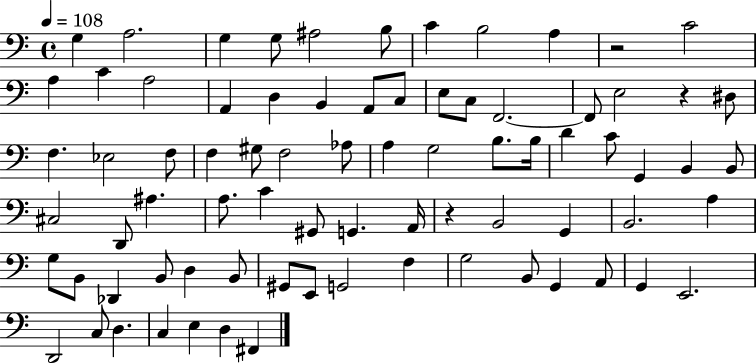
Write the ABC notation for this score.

X:1
T:
M:C
L:1/8
Q:1/4=108
K:C clef=bass
G,2 A,6 | G,2 G, ^A,4 B, | C2 B,4 A,2 | z4 C4 |
A,2 C2 A,4 | A,,2 D,2 B,,2 A,, C, | E, C, F,,6- | F,, E,4 z2 ^D, |
F,3 _E,4 F, | F,2 ^G, F,4 _A, | A,2 G,4 B,3/2 B,/2 | D2 C G,,2 B,,2 B,, |
^C,4 D,, ^A,3 | A,3/2 C2 ^G,, =G,,3 A,,/2 | z2 B,,4 G,,2 | B,,6 A,2 |
G, B,, _D,,2 B,, =D,2 B,, | ^G,, E,, =G,,4 F,2 | G,4 B,, G,,2 A,, | G,,2 E,,6 |
D,,4 C, D,3 | C,2 E,2 D,2 ^F,,2 |]